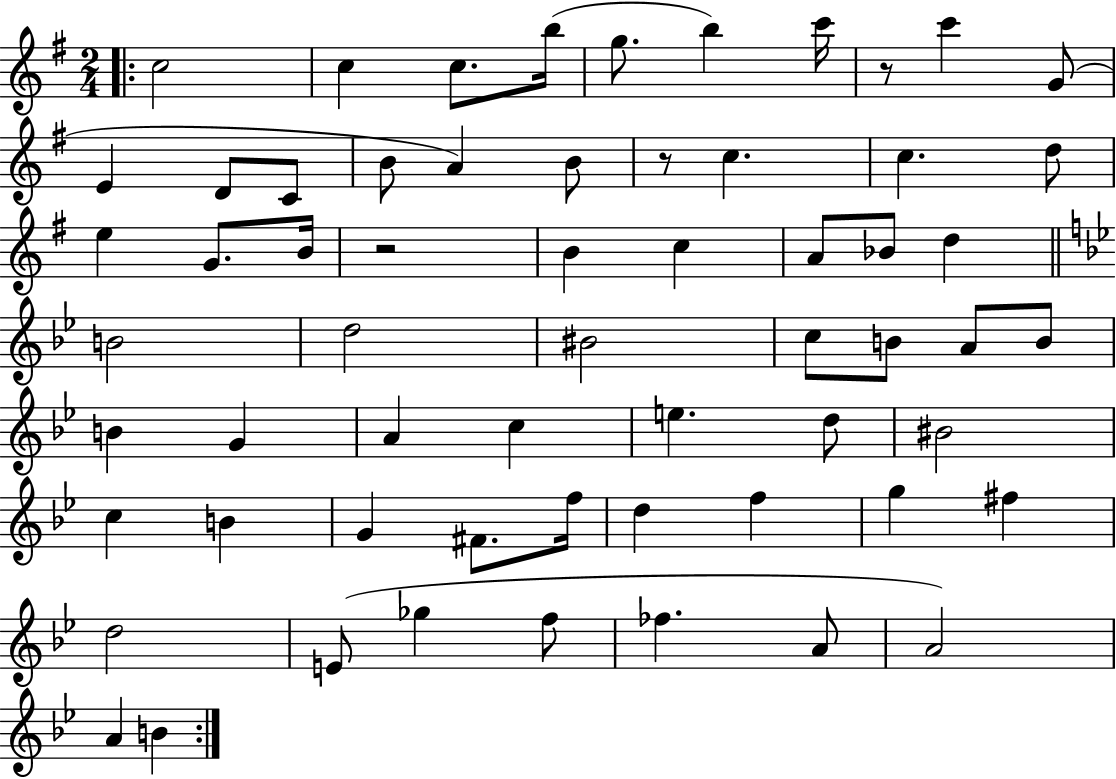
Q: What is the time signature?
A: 2/4